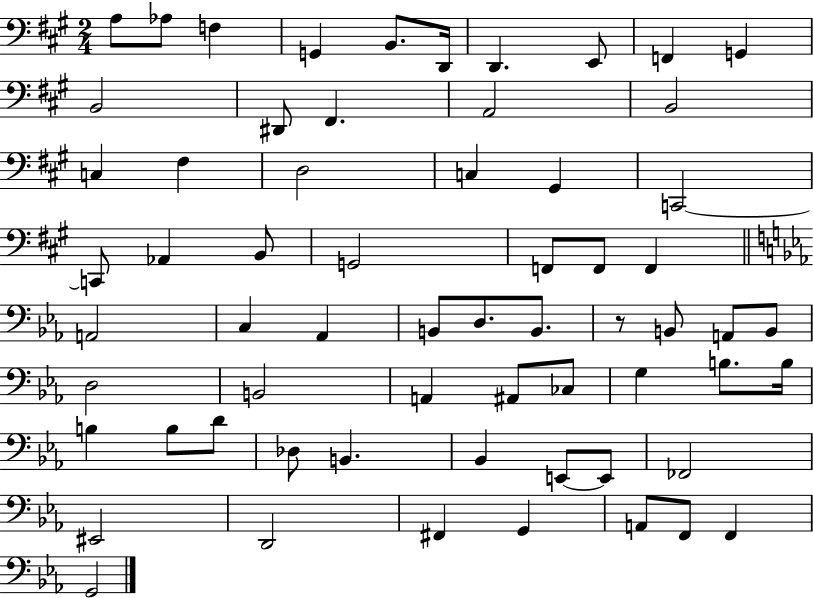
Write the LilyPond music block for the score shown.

{
  \clef bass
  \numericTimeSignature
  \time 2/4
  \key a \major
  a8 aes8 f4 | g,4 b,8. d,16 | d,4. e,8 | f,4 g,4 | \break b,2 | dis,8 fis,4. | a,2 | b,2 | \break c4 fis4 | d2 | c4 gis,4 | c,2~ | \break c,8 aes,4 b,8 | g,2 | f,8 f,8 f,4 | \bar "||" \break \key ees \major a,2 | c4 aes,4 | b,8 d8. b,8. | r8 b,8 a,8 b,8 | \break d2 | b,2 | a,4 ais,8 ces8 | g4 b8. b16 | \break b4 b8 d'8 | des8 b,4. | bes,4 e,8~ e,8 | fes,2 | \break eis,2 | d,2 | fis,4 g,4 | a,8 f,8 f,4 | \break g,2 | \bar "|."
}